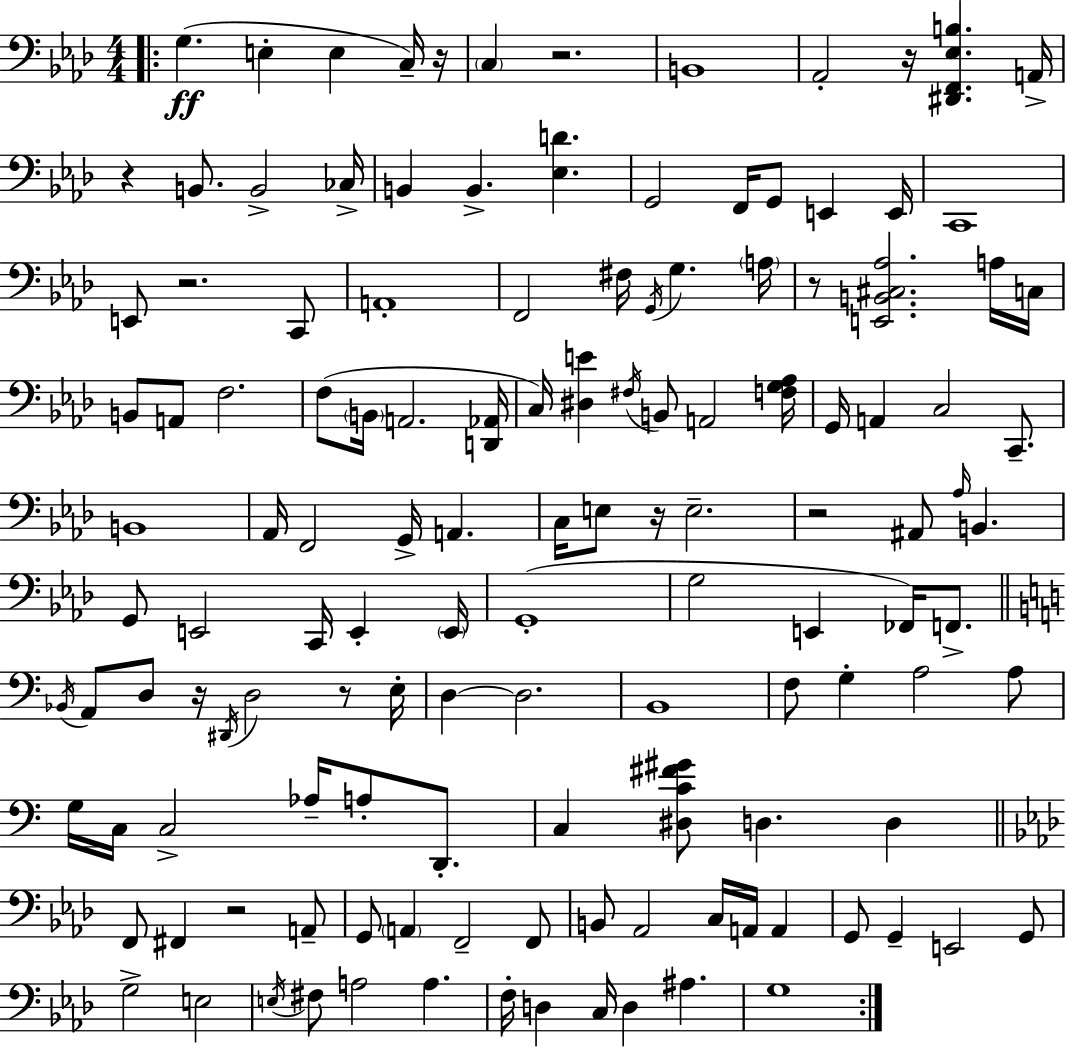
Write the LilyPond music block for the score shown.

{
  \clef bass
  \numericTimeSignature
  \time 4/4
  \key f \minor
  \repeat volta 2 { \bar ".|:" g4.(\ff e4-. e4 c16--) r16 | \parenthesize c4 r2. | b,1 | aes,2-. r16 <dis, f, ees b>4. a,16-> | \break r4 b,8. b,2-> ces16-> | b,4 b,4.-> <ees d'>4. | g,2 f,16 g,8 e,4 e,16 | c,1 | \break e,8 r2. c,8 | a,1-. | f,2 fis16 \acciaccatura { g,16 } g4. \parenthesize a16 | r8 <e, b, cis aes>2. a16 c16 | \break b,8 a,8 f2. | f8( \parenthesize b,16 a,2. <d, aes,>16 | c16) <dis e'>4 \acciaccatura { fis16 } b,8 a,2 <f g aes>16 | g,16 a,4 c2 c,8.-- | \break b,1 | aes,16 f,2 g,16-> a,4. | c16 e8 r16 e2.-- | r2 ais,8 \grace { aes16 } b,4. | \break g,8 e,2 c,16 e,4-. \parenthesize e,16 | g,1-.( | g2 e,4 fes,16) f,8.-> | \bar "||" \break \key c \major \acciaccatura { bes,16 } a,8 d8 r16 \acciaccatura { dis,16 } d2 r8 e16-. | d4~ d2. | b,1 | f8 g4-. a2 a8 | \break g16 c16 c2-> aes16-- a8-. d,8.-. | c4 <dis c' fis' gis'>8 d4. d4 | \bar "||" \break \key f \minor f,8 fis,4 r2 a,8-- | g,8 \parenthesize a,4 f,2-- f,8 | b,8 aes,2 c16 a,16 a,4 | g,8 g,4-- e,2 g,8 | \break g2-> e2 | \acciaccatura { e16 } fis8 a2 a4. | f16-. d4 c16 d4 ais4. | g1 | \break }
}